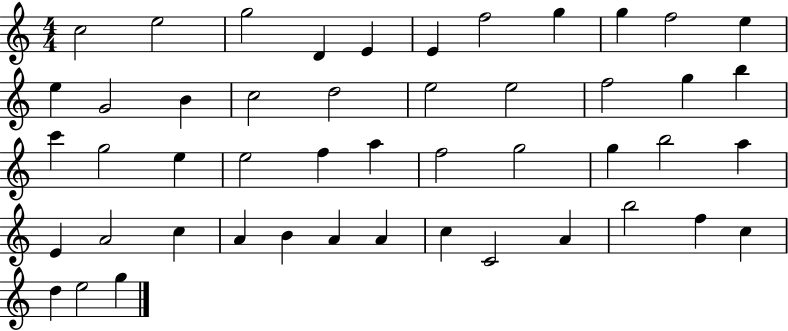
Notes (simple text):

C5/h E5/h G5/h D4/q E4/q E4/q F5/h G5/q G5/q F5/h E5/q E5/q G4/h B4/q C5/h D5/h E5/h E5/h F5/h G5/q B5/q C6/q G5/h E5/q E5/h F5/q A5/q F5/h G5/h G5/q B5/h A5/q E4/q A4/h C5/q A4/q B4/q A4/q A4/q C5/q C4/h A4/q B5/h F5/q C5/q D5/q E5/h G5/q